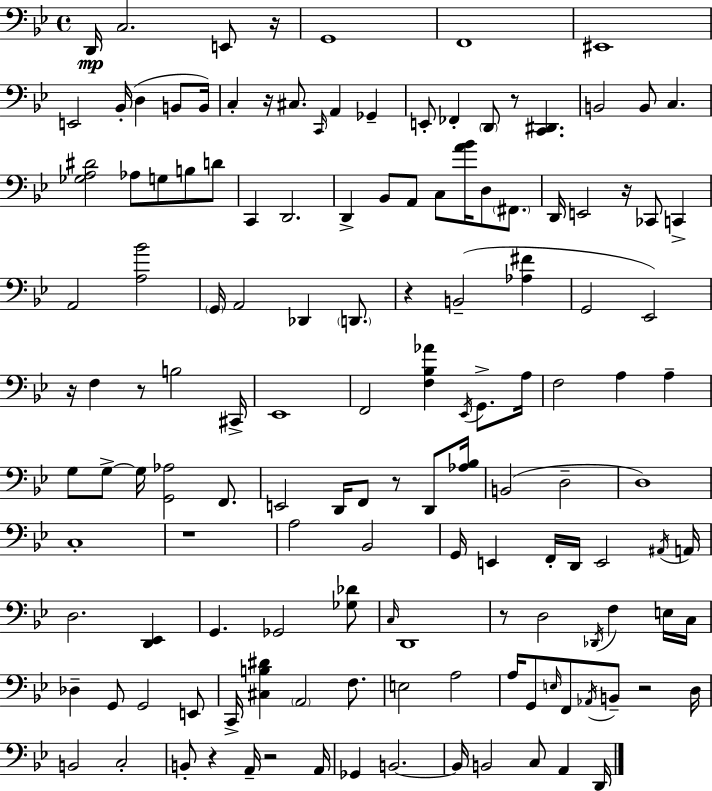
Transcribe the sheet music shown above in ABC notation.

X:1
T:
M:C
L:1/8
K:Gm clef=bass
!mp!D,,/2 C,6 =E,, z/2 | G,,8 | F,,8 | ^E,,8 |
=E,,4 (.B,,/2 D,2 =B,, =B,,/2) | .C,2 z/2 ^C,3/2 {=C,,/2} A,,2 !tenuto!_G,,2 | .=E,, ._F,,2 D,, z [C,,^D,,]3 | =B,,4 =B,, C,3 |
[_G,A,^D]4 _A, =G, =B, =D | C,,2 D,,6 | !accent!D,,2 B,, A,, C, [AB]/2 D, ^F,,3/2 | D,,/2 =E,,4 z/2 _C,, !accent!=C,,2 |
A,,4 [A,B]4 | G,,/2 A,,4 _D,,2 =D,,3/2 | z2 (!tenuto!=B,,4 [_A,^F]2 | G,,4 E,,4) |
z/2 F,2 z =B,4 !accent!^C,,/2 | E,,8 | F,,4 [F,B,_A]2 {/E,,/2} !accent!G,,3/2 =A,/2 | F,4 A,2 !tenuto!A,2 |
G, !accent!G,- G,/2 [G,,_A,]4 F,,3/2 | =E,,4 D,,/2 F,, z D,, [_A,B,]/2 | (=B,,4 !tenuto!D,4 | D,8) |
.C,8 | z8 | A,4 B,,4 | G,,/2 =E,,2 .F,,/2 D,,/2 =E,,4 {/^A,,/2} =A,,/2 |
D,6 [D,,E,,]2 | G,,3 _G,,4 [_G,_D] | {C,/2} D,,8 | z D,4 {/_D,,/2} F,2 =E,/2 C,/2 |
!tenuto!_D,2 G,, G,,4 =E,, | !accent!C,,/2 [^C,=B,^D]2 A,,4 F,3/2 | =E,4 A,4 | A,/2 G,, {=E,/2} F,, {/_A,,/2} !tenuto!=B,, z4 D,/2 |
=B,,4 .C,4 | .=B,, z2 !tenuto!A,,/2 z4 A,,/2 | _G,,2 =B,,6- | =B,,/2 =B,,4 C, A,,2 D,,/2 |]